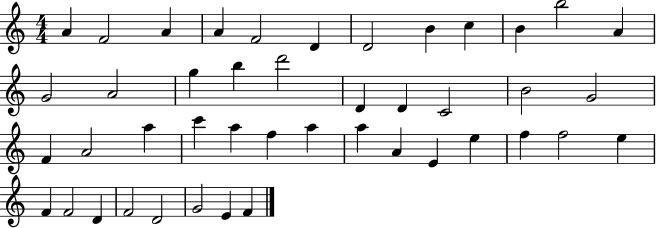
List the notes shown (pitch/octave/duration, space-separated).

A4/q F4/h A4/q A4/q F4/h D4/q D4/h B4/q C5/q B4/q B5/h A4/q G4/h A4/h G5/q B5/q D6/h D4/q D4/q C4/h B4/h G4/h F4/q A4/h A5/q C6/q A5/q F5/q A5/q A5/q A4/q E4/q E5/q F5/q F5/h E5/q F4/q F4/h D4/q F4/h D4/h G4/h E4/q F4/q